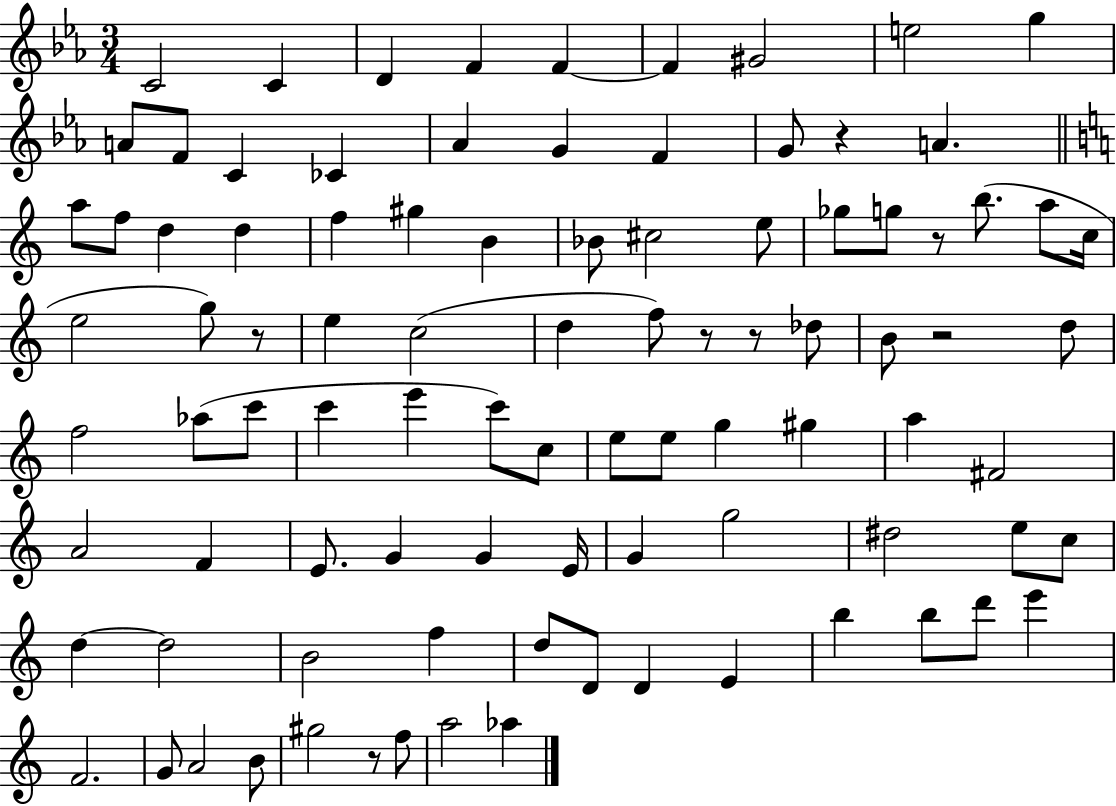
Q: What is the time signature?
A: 3/4